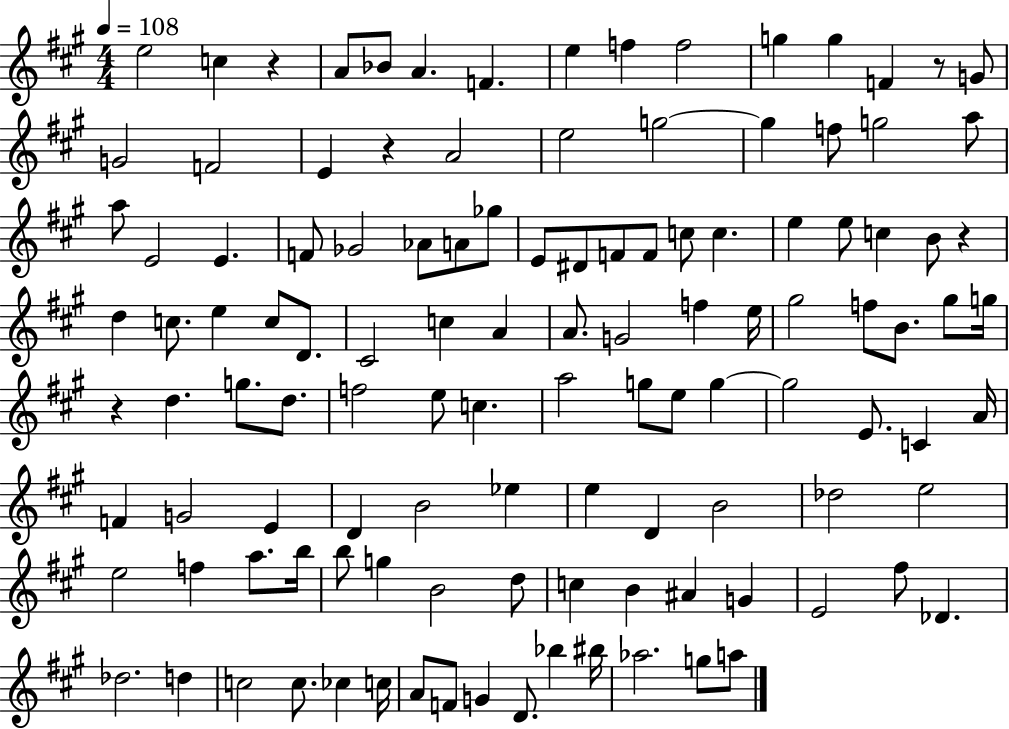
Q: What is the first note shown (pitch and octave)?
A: E5